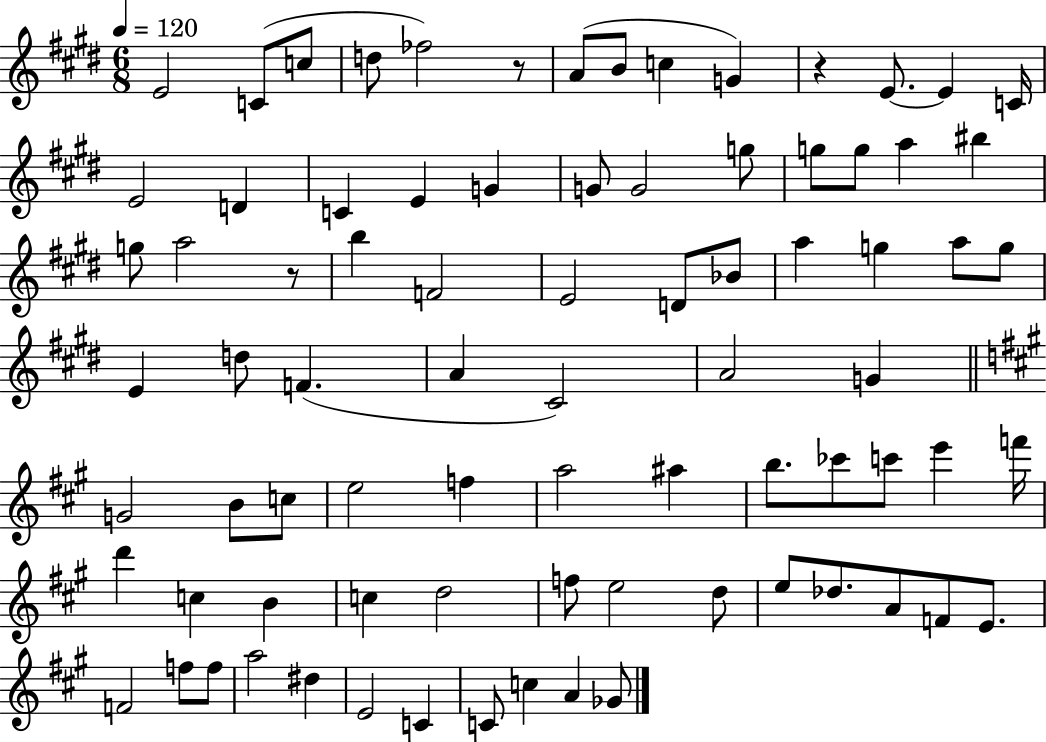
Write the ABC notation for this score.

X:1
T:
M:6/8
L:1/8
Q:1/4=120
K:E
E4 (=C =c | =d _f4) z | (A B =c2 =G2) | z2 E3/2- E2 =C/2 |
E4 =D2 | =C2 E2 =G2 | =G =G4 =g | =g =g a2 ^b2 |
=g a4 z | b2 =F4 | E4 =D _B | a2 =g2 a =g |
E2 =d (=F3 | A2 C4) | A4 =G2 ||
K:A
=G4 B =c | e4 =f2 | a4 ^a2 | b3/2 _c' =c' e'2 =f'/2 |
d'2 =c2 B2 | =c2 d4 | =f e4 d | e _d3/2 A =F E3/2 |
=F4 =f =f | a4 ^d2 | E4 =C2 | =C =c2 A2 _G |]